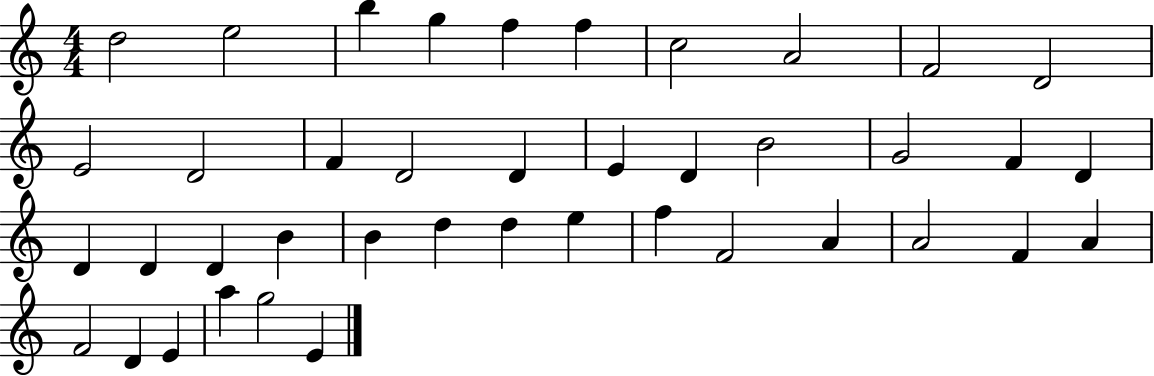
D5/h E5/h B5/q G5/q F5/q F5/q C5/h A4/h F4/h D4/h E4/h D4/h F4/q D4/h D4/q E4/q D4/q B4/h G4/h F4/q D4/q D4/q D4/q D4/q B4/q B4/q D5/q D5/q E5/q F5/q F4/h A4/q A4/h F4/q A4/q F4/h D4/q E4/q A5/q G5/h E4/q